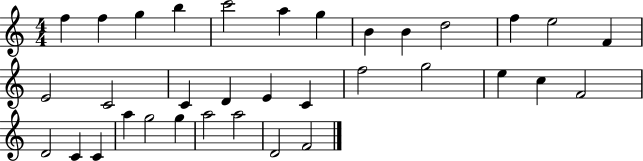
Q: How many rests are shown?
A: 0